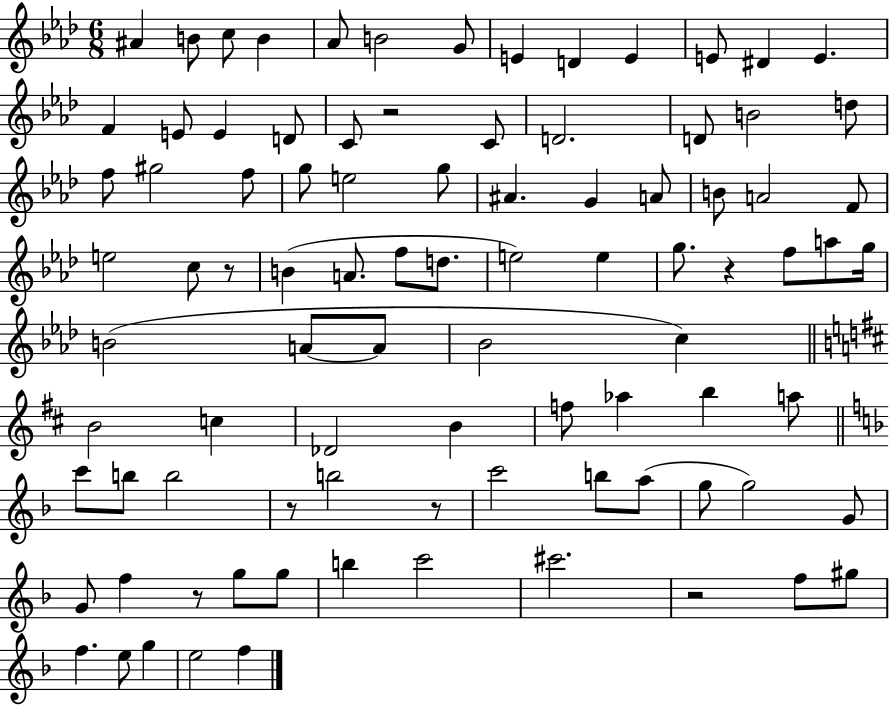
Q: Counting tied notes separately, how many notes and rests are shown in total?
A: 91